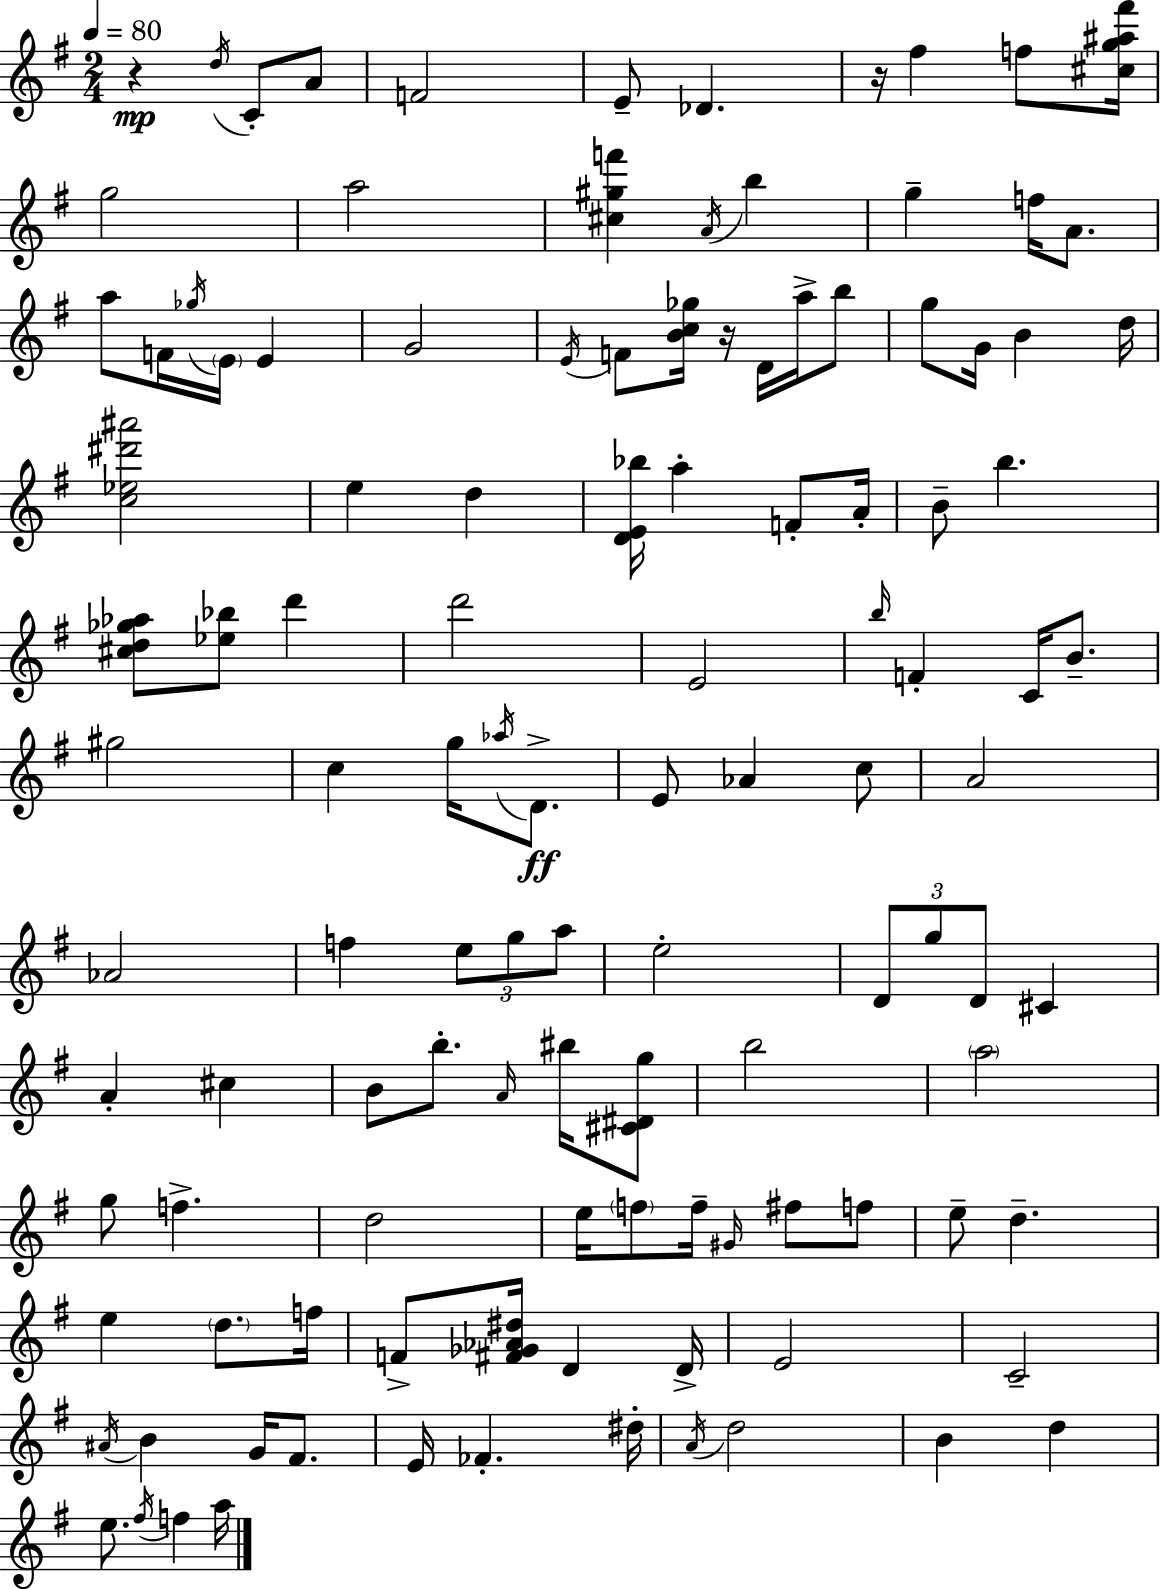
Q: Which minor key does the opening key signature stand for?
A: E minor